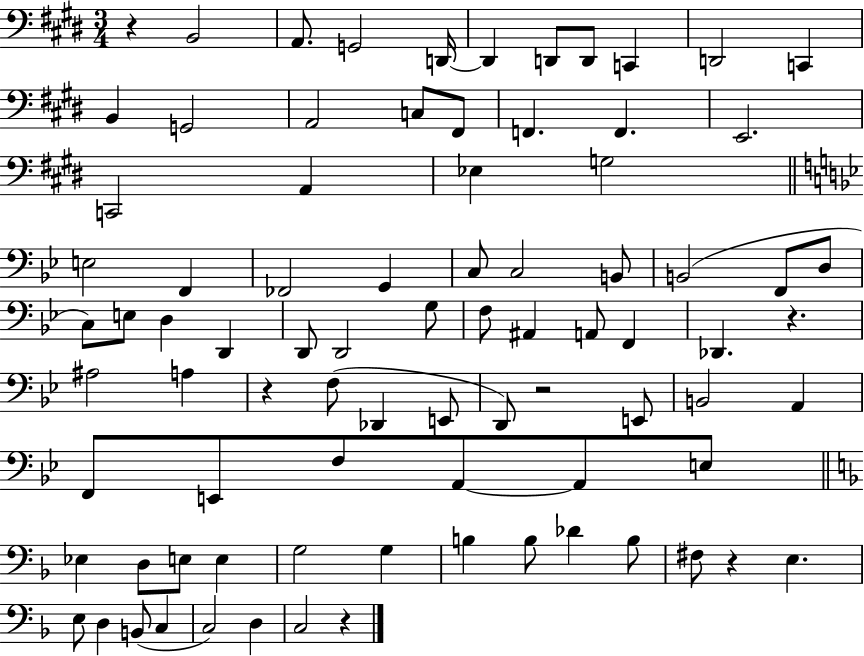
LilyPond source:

{
  \clef bass
  \numericTimeSignature
  \time 3/4
  \key e \major
  r4 b,2 | a,8. g,2 d,16~ | d,4 d,8 d,8 c,4 | d,2 c,4 | \break b,4 g,2 | a,2 c8 fis,8 | f,4. f,4. | e,2. | \break c,2 a,4 | ees4 g2 | \bar "||" \break \key bes \major e2 f,4 | fes,2 g,4 | c8 c2 b,8 | b,2( f,8 d8 | \break c8) e8 d4 d,4 | d,8 d,2 g8 | f8 ais,4 a,8 f,4 | des,4. r4. | \break ais2 a4 | r4 f8( des,4 e,8 | d,8) r2 e,8 | b,2 a,4 | \break f,8 e,8 f8 a,8~ a,8 e8 | \bar "||" \break \key d \minor ees4 d8 e8 e4 | g2 g4 | b4 b8 des'4 b8 | fis8 r4 e4. | \break e8 d4 b,8( c4 | c2) d4 | c2 r4 | \bar "|."
}